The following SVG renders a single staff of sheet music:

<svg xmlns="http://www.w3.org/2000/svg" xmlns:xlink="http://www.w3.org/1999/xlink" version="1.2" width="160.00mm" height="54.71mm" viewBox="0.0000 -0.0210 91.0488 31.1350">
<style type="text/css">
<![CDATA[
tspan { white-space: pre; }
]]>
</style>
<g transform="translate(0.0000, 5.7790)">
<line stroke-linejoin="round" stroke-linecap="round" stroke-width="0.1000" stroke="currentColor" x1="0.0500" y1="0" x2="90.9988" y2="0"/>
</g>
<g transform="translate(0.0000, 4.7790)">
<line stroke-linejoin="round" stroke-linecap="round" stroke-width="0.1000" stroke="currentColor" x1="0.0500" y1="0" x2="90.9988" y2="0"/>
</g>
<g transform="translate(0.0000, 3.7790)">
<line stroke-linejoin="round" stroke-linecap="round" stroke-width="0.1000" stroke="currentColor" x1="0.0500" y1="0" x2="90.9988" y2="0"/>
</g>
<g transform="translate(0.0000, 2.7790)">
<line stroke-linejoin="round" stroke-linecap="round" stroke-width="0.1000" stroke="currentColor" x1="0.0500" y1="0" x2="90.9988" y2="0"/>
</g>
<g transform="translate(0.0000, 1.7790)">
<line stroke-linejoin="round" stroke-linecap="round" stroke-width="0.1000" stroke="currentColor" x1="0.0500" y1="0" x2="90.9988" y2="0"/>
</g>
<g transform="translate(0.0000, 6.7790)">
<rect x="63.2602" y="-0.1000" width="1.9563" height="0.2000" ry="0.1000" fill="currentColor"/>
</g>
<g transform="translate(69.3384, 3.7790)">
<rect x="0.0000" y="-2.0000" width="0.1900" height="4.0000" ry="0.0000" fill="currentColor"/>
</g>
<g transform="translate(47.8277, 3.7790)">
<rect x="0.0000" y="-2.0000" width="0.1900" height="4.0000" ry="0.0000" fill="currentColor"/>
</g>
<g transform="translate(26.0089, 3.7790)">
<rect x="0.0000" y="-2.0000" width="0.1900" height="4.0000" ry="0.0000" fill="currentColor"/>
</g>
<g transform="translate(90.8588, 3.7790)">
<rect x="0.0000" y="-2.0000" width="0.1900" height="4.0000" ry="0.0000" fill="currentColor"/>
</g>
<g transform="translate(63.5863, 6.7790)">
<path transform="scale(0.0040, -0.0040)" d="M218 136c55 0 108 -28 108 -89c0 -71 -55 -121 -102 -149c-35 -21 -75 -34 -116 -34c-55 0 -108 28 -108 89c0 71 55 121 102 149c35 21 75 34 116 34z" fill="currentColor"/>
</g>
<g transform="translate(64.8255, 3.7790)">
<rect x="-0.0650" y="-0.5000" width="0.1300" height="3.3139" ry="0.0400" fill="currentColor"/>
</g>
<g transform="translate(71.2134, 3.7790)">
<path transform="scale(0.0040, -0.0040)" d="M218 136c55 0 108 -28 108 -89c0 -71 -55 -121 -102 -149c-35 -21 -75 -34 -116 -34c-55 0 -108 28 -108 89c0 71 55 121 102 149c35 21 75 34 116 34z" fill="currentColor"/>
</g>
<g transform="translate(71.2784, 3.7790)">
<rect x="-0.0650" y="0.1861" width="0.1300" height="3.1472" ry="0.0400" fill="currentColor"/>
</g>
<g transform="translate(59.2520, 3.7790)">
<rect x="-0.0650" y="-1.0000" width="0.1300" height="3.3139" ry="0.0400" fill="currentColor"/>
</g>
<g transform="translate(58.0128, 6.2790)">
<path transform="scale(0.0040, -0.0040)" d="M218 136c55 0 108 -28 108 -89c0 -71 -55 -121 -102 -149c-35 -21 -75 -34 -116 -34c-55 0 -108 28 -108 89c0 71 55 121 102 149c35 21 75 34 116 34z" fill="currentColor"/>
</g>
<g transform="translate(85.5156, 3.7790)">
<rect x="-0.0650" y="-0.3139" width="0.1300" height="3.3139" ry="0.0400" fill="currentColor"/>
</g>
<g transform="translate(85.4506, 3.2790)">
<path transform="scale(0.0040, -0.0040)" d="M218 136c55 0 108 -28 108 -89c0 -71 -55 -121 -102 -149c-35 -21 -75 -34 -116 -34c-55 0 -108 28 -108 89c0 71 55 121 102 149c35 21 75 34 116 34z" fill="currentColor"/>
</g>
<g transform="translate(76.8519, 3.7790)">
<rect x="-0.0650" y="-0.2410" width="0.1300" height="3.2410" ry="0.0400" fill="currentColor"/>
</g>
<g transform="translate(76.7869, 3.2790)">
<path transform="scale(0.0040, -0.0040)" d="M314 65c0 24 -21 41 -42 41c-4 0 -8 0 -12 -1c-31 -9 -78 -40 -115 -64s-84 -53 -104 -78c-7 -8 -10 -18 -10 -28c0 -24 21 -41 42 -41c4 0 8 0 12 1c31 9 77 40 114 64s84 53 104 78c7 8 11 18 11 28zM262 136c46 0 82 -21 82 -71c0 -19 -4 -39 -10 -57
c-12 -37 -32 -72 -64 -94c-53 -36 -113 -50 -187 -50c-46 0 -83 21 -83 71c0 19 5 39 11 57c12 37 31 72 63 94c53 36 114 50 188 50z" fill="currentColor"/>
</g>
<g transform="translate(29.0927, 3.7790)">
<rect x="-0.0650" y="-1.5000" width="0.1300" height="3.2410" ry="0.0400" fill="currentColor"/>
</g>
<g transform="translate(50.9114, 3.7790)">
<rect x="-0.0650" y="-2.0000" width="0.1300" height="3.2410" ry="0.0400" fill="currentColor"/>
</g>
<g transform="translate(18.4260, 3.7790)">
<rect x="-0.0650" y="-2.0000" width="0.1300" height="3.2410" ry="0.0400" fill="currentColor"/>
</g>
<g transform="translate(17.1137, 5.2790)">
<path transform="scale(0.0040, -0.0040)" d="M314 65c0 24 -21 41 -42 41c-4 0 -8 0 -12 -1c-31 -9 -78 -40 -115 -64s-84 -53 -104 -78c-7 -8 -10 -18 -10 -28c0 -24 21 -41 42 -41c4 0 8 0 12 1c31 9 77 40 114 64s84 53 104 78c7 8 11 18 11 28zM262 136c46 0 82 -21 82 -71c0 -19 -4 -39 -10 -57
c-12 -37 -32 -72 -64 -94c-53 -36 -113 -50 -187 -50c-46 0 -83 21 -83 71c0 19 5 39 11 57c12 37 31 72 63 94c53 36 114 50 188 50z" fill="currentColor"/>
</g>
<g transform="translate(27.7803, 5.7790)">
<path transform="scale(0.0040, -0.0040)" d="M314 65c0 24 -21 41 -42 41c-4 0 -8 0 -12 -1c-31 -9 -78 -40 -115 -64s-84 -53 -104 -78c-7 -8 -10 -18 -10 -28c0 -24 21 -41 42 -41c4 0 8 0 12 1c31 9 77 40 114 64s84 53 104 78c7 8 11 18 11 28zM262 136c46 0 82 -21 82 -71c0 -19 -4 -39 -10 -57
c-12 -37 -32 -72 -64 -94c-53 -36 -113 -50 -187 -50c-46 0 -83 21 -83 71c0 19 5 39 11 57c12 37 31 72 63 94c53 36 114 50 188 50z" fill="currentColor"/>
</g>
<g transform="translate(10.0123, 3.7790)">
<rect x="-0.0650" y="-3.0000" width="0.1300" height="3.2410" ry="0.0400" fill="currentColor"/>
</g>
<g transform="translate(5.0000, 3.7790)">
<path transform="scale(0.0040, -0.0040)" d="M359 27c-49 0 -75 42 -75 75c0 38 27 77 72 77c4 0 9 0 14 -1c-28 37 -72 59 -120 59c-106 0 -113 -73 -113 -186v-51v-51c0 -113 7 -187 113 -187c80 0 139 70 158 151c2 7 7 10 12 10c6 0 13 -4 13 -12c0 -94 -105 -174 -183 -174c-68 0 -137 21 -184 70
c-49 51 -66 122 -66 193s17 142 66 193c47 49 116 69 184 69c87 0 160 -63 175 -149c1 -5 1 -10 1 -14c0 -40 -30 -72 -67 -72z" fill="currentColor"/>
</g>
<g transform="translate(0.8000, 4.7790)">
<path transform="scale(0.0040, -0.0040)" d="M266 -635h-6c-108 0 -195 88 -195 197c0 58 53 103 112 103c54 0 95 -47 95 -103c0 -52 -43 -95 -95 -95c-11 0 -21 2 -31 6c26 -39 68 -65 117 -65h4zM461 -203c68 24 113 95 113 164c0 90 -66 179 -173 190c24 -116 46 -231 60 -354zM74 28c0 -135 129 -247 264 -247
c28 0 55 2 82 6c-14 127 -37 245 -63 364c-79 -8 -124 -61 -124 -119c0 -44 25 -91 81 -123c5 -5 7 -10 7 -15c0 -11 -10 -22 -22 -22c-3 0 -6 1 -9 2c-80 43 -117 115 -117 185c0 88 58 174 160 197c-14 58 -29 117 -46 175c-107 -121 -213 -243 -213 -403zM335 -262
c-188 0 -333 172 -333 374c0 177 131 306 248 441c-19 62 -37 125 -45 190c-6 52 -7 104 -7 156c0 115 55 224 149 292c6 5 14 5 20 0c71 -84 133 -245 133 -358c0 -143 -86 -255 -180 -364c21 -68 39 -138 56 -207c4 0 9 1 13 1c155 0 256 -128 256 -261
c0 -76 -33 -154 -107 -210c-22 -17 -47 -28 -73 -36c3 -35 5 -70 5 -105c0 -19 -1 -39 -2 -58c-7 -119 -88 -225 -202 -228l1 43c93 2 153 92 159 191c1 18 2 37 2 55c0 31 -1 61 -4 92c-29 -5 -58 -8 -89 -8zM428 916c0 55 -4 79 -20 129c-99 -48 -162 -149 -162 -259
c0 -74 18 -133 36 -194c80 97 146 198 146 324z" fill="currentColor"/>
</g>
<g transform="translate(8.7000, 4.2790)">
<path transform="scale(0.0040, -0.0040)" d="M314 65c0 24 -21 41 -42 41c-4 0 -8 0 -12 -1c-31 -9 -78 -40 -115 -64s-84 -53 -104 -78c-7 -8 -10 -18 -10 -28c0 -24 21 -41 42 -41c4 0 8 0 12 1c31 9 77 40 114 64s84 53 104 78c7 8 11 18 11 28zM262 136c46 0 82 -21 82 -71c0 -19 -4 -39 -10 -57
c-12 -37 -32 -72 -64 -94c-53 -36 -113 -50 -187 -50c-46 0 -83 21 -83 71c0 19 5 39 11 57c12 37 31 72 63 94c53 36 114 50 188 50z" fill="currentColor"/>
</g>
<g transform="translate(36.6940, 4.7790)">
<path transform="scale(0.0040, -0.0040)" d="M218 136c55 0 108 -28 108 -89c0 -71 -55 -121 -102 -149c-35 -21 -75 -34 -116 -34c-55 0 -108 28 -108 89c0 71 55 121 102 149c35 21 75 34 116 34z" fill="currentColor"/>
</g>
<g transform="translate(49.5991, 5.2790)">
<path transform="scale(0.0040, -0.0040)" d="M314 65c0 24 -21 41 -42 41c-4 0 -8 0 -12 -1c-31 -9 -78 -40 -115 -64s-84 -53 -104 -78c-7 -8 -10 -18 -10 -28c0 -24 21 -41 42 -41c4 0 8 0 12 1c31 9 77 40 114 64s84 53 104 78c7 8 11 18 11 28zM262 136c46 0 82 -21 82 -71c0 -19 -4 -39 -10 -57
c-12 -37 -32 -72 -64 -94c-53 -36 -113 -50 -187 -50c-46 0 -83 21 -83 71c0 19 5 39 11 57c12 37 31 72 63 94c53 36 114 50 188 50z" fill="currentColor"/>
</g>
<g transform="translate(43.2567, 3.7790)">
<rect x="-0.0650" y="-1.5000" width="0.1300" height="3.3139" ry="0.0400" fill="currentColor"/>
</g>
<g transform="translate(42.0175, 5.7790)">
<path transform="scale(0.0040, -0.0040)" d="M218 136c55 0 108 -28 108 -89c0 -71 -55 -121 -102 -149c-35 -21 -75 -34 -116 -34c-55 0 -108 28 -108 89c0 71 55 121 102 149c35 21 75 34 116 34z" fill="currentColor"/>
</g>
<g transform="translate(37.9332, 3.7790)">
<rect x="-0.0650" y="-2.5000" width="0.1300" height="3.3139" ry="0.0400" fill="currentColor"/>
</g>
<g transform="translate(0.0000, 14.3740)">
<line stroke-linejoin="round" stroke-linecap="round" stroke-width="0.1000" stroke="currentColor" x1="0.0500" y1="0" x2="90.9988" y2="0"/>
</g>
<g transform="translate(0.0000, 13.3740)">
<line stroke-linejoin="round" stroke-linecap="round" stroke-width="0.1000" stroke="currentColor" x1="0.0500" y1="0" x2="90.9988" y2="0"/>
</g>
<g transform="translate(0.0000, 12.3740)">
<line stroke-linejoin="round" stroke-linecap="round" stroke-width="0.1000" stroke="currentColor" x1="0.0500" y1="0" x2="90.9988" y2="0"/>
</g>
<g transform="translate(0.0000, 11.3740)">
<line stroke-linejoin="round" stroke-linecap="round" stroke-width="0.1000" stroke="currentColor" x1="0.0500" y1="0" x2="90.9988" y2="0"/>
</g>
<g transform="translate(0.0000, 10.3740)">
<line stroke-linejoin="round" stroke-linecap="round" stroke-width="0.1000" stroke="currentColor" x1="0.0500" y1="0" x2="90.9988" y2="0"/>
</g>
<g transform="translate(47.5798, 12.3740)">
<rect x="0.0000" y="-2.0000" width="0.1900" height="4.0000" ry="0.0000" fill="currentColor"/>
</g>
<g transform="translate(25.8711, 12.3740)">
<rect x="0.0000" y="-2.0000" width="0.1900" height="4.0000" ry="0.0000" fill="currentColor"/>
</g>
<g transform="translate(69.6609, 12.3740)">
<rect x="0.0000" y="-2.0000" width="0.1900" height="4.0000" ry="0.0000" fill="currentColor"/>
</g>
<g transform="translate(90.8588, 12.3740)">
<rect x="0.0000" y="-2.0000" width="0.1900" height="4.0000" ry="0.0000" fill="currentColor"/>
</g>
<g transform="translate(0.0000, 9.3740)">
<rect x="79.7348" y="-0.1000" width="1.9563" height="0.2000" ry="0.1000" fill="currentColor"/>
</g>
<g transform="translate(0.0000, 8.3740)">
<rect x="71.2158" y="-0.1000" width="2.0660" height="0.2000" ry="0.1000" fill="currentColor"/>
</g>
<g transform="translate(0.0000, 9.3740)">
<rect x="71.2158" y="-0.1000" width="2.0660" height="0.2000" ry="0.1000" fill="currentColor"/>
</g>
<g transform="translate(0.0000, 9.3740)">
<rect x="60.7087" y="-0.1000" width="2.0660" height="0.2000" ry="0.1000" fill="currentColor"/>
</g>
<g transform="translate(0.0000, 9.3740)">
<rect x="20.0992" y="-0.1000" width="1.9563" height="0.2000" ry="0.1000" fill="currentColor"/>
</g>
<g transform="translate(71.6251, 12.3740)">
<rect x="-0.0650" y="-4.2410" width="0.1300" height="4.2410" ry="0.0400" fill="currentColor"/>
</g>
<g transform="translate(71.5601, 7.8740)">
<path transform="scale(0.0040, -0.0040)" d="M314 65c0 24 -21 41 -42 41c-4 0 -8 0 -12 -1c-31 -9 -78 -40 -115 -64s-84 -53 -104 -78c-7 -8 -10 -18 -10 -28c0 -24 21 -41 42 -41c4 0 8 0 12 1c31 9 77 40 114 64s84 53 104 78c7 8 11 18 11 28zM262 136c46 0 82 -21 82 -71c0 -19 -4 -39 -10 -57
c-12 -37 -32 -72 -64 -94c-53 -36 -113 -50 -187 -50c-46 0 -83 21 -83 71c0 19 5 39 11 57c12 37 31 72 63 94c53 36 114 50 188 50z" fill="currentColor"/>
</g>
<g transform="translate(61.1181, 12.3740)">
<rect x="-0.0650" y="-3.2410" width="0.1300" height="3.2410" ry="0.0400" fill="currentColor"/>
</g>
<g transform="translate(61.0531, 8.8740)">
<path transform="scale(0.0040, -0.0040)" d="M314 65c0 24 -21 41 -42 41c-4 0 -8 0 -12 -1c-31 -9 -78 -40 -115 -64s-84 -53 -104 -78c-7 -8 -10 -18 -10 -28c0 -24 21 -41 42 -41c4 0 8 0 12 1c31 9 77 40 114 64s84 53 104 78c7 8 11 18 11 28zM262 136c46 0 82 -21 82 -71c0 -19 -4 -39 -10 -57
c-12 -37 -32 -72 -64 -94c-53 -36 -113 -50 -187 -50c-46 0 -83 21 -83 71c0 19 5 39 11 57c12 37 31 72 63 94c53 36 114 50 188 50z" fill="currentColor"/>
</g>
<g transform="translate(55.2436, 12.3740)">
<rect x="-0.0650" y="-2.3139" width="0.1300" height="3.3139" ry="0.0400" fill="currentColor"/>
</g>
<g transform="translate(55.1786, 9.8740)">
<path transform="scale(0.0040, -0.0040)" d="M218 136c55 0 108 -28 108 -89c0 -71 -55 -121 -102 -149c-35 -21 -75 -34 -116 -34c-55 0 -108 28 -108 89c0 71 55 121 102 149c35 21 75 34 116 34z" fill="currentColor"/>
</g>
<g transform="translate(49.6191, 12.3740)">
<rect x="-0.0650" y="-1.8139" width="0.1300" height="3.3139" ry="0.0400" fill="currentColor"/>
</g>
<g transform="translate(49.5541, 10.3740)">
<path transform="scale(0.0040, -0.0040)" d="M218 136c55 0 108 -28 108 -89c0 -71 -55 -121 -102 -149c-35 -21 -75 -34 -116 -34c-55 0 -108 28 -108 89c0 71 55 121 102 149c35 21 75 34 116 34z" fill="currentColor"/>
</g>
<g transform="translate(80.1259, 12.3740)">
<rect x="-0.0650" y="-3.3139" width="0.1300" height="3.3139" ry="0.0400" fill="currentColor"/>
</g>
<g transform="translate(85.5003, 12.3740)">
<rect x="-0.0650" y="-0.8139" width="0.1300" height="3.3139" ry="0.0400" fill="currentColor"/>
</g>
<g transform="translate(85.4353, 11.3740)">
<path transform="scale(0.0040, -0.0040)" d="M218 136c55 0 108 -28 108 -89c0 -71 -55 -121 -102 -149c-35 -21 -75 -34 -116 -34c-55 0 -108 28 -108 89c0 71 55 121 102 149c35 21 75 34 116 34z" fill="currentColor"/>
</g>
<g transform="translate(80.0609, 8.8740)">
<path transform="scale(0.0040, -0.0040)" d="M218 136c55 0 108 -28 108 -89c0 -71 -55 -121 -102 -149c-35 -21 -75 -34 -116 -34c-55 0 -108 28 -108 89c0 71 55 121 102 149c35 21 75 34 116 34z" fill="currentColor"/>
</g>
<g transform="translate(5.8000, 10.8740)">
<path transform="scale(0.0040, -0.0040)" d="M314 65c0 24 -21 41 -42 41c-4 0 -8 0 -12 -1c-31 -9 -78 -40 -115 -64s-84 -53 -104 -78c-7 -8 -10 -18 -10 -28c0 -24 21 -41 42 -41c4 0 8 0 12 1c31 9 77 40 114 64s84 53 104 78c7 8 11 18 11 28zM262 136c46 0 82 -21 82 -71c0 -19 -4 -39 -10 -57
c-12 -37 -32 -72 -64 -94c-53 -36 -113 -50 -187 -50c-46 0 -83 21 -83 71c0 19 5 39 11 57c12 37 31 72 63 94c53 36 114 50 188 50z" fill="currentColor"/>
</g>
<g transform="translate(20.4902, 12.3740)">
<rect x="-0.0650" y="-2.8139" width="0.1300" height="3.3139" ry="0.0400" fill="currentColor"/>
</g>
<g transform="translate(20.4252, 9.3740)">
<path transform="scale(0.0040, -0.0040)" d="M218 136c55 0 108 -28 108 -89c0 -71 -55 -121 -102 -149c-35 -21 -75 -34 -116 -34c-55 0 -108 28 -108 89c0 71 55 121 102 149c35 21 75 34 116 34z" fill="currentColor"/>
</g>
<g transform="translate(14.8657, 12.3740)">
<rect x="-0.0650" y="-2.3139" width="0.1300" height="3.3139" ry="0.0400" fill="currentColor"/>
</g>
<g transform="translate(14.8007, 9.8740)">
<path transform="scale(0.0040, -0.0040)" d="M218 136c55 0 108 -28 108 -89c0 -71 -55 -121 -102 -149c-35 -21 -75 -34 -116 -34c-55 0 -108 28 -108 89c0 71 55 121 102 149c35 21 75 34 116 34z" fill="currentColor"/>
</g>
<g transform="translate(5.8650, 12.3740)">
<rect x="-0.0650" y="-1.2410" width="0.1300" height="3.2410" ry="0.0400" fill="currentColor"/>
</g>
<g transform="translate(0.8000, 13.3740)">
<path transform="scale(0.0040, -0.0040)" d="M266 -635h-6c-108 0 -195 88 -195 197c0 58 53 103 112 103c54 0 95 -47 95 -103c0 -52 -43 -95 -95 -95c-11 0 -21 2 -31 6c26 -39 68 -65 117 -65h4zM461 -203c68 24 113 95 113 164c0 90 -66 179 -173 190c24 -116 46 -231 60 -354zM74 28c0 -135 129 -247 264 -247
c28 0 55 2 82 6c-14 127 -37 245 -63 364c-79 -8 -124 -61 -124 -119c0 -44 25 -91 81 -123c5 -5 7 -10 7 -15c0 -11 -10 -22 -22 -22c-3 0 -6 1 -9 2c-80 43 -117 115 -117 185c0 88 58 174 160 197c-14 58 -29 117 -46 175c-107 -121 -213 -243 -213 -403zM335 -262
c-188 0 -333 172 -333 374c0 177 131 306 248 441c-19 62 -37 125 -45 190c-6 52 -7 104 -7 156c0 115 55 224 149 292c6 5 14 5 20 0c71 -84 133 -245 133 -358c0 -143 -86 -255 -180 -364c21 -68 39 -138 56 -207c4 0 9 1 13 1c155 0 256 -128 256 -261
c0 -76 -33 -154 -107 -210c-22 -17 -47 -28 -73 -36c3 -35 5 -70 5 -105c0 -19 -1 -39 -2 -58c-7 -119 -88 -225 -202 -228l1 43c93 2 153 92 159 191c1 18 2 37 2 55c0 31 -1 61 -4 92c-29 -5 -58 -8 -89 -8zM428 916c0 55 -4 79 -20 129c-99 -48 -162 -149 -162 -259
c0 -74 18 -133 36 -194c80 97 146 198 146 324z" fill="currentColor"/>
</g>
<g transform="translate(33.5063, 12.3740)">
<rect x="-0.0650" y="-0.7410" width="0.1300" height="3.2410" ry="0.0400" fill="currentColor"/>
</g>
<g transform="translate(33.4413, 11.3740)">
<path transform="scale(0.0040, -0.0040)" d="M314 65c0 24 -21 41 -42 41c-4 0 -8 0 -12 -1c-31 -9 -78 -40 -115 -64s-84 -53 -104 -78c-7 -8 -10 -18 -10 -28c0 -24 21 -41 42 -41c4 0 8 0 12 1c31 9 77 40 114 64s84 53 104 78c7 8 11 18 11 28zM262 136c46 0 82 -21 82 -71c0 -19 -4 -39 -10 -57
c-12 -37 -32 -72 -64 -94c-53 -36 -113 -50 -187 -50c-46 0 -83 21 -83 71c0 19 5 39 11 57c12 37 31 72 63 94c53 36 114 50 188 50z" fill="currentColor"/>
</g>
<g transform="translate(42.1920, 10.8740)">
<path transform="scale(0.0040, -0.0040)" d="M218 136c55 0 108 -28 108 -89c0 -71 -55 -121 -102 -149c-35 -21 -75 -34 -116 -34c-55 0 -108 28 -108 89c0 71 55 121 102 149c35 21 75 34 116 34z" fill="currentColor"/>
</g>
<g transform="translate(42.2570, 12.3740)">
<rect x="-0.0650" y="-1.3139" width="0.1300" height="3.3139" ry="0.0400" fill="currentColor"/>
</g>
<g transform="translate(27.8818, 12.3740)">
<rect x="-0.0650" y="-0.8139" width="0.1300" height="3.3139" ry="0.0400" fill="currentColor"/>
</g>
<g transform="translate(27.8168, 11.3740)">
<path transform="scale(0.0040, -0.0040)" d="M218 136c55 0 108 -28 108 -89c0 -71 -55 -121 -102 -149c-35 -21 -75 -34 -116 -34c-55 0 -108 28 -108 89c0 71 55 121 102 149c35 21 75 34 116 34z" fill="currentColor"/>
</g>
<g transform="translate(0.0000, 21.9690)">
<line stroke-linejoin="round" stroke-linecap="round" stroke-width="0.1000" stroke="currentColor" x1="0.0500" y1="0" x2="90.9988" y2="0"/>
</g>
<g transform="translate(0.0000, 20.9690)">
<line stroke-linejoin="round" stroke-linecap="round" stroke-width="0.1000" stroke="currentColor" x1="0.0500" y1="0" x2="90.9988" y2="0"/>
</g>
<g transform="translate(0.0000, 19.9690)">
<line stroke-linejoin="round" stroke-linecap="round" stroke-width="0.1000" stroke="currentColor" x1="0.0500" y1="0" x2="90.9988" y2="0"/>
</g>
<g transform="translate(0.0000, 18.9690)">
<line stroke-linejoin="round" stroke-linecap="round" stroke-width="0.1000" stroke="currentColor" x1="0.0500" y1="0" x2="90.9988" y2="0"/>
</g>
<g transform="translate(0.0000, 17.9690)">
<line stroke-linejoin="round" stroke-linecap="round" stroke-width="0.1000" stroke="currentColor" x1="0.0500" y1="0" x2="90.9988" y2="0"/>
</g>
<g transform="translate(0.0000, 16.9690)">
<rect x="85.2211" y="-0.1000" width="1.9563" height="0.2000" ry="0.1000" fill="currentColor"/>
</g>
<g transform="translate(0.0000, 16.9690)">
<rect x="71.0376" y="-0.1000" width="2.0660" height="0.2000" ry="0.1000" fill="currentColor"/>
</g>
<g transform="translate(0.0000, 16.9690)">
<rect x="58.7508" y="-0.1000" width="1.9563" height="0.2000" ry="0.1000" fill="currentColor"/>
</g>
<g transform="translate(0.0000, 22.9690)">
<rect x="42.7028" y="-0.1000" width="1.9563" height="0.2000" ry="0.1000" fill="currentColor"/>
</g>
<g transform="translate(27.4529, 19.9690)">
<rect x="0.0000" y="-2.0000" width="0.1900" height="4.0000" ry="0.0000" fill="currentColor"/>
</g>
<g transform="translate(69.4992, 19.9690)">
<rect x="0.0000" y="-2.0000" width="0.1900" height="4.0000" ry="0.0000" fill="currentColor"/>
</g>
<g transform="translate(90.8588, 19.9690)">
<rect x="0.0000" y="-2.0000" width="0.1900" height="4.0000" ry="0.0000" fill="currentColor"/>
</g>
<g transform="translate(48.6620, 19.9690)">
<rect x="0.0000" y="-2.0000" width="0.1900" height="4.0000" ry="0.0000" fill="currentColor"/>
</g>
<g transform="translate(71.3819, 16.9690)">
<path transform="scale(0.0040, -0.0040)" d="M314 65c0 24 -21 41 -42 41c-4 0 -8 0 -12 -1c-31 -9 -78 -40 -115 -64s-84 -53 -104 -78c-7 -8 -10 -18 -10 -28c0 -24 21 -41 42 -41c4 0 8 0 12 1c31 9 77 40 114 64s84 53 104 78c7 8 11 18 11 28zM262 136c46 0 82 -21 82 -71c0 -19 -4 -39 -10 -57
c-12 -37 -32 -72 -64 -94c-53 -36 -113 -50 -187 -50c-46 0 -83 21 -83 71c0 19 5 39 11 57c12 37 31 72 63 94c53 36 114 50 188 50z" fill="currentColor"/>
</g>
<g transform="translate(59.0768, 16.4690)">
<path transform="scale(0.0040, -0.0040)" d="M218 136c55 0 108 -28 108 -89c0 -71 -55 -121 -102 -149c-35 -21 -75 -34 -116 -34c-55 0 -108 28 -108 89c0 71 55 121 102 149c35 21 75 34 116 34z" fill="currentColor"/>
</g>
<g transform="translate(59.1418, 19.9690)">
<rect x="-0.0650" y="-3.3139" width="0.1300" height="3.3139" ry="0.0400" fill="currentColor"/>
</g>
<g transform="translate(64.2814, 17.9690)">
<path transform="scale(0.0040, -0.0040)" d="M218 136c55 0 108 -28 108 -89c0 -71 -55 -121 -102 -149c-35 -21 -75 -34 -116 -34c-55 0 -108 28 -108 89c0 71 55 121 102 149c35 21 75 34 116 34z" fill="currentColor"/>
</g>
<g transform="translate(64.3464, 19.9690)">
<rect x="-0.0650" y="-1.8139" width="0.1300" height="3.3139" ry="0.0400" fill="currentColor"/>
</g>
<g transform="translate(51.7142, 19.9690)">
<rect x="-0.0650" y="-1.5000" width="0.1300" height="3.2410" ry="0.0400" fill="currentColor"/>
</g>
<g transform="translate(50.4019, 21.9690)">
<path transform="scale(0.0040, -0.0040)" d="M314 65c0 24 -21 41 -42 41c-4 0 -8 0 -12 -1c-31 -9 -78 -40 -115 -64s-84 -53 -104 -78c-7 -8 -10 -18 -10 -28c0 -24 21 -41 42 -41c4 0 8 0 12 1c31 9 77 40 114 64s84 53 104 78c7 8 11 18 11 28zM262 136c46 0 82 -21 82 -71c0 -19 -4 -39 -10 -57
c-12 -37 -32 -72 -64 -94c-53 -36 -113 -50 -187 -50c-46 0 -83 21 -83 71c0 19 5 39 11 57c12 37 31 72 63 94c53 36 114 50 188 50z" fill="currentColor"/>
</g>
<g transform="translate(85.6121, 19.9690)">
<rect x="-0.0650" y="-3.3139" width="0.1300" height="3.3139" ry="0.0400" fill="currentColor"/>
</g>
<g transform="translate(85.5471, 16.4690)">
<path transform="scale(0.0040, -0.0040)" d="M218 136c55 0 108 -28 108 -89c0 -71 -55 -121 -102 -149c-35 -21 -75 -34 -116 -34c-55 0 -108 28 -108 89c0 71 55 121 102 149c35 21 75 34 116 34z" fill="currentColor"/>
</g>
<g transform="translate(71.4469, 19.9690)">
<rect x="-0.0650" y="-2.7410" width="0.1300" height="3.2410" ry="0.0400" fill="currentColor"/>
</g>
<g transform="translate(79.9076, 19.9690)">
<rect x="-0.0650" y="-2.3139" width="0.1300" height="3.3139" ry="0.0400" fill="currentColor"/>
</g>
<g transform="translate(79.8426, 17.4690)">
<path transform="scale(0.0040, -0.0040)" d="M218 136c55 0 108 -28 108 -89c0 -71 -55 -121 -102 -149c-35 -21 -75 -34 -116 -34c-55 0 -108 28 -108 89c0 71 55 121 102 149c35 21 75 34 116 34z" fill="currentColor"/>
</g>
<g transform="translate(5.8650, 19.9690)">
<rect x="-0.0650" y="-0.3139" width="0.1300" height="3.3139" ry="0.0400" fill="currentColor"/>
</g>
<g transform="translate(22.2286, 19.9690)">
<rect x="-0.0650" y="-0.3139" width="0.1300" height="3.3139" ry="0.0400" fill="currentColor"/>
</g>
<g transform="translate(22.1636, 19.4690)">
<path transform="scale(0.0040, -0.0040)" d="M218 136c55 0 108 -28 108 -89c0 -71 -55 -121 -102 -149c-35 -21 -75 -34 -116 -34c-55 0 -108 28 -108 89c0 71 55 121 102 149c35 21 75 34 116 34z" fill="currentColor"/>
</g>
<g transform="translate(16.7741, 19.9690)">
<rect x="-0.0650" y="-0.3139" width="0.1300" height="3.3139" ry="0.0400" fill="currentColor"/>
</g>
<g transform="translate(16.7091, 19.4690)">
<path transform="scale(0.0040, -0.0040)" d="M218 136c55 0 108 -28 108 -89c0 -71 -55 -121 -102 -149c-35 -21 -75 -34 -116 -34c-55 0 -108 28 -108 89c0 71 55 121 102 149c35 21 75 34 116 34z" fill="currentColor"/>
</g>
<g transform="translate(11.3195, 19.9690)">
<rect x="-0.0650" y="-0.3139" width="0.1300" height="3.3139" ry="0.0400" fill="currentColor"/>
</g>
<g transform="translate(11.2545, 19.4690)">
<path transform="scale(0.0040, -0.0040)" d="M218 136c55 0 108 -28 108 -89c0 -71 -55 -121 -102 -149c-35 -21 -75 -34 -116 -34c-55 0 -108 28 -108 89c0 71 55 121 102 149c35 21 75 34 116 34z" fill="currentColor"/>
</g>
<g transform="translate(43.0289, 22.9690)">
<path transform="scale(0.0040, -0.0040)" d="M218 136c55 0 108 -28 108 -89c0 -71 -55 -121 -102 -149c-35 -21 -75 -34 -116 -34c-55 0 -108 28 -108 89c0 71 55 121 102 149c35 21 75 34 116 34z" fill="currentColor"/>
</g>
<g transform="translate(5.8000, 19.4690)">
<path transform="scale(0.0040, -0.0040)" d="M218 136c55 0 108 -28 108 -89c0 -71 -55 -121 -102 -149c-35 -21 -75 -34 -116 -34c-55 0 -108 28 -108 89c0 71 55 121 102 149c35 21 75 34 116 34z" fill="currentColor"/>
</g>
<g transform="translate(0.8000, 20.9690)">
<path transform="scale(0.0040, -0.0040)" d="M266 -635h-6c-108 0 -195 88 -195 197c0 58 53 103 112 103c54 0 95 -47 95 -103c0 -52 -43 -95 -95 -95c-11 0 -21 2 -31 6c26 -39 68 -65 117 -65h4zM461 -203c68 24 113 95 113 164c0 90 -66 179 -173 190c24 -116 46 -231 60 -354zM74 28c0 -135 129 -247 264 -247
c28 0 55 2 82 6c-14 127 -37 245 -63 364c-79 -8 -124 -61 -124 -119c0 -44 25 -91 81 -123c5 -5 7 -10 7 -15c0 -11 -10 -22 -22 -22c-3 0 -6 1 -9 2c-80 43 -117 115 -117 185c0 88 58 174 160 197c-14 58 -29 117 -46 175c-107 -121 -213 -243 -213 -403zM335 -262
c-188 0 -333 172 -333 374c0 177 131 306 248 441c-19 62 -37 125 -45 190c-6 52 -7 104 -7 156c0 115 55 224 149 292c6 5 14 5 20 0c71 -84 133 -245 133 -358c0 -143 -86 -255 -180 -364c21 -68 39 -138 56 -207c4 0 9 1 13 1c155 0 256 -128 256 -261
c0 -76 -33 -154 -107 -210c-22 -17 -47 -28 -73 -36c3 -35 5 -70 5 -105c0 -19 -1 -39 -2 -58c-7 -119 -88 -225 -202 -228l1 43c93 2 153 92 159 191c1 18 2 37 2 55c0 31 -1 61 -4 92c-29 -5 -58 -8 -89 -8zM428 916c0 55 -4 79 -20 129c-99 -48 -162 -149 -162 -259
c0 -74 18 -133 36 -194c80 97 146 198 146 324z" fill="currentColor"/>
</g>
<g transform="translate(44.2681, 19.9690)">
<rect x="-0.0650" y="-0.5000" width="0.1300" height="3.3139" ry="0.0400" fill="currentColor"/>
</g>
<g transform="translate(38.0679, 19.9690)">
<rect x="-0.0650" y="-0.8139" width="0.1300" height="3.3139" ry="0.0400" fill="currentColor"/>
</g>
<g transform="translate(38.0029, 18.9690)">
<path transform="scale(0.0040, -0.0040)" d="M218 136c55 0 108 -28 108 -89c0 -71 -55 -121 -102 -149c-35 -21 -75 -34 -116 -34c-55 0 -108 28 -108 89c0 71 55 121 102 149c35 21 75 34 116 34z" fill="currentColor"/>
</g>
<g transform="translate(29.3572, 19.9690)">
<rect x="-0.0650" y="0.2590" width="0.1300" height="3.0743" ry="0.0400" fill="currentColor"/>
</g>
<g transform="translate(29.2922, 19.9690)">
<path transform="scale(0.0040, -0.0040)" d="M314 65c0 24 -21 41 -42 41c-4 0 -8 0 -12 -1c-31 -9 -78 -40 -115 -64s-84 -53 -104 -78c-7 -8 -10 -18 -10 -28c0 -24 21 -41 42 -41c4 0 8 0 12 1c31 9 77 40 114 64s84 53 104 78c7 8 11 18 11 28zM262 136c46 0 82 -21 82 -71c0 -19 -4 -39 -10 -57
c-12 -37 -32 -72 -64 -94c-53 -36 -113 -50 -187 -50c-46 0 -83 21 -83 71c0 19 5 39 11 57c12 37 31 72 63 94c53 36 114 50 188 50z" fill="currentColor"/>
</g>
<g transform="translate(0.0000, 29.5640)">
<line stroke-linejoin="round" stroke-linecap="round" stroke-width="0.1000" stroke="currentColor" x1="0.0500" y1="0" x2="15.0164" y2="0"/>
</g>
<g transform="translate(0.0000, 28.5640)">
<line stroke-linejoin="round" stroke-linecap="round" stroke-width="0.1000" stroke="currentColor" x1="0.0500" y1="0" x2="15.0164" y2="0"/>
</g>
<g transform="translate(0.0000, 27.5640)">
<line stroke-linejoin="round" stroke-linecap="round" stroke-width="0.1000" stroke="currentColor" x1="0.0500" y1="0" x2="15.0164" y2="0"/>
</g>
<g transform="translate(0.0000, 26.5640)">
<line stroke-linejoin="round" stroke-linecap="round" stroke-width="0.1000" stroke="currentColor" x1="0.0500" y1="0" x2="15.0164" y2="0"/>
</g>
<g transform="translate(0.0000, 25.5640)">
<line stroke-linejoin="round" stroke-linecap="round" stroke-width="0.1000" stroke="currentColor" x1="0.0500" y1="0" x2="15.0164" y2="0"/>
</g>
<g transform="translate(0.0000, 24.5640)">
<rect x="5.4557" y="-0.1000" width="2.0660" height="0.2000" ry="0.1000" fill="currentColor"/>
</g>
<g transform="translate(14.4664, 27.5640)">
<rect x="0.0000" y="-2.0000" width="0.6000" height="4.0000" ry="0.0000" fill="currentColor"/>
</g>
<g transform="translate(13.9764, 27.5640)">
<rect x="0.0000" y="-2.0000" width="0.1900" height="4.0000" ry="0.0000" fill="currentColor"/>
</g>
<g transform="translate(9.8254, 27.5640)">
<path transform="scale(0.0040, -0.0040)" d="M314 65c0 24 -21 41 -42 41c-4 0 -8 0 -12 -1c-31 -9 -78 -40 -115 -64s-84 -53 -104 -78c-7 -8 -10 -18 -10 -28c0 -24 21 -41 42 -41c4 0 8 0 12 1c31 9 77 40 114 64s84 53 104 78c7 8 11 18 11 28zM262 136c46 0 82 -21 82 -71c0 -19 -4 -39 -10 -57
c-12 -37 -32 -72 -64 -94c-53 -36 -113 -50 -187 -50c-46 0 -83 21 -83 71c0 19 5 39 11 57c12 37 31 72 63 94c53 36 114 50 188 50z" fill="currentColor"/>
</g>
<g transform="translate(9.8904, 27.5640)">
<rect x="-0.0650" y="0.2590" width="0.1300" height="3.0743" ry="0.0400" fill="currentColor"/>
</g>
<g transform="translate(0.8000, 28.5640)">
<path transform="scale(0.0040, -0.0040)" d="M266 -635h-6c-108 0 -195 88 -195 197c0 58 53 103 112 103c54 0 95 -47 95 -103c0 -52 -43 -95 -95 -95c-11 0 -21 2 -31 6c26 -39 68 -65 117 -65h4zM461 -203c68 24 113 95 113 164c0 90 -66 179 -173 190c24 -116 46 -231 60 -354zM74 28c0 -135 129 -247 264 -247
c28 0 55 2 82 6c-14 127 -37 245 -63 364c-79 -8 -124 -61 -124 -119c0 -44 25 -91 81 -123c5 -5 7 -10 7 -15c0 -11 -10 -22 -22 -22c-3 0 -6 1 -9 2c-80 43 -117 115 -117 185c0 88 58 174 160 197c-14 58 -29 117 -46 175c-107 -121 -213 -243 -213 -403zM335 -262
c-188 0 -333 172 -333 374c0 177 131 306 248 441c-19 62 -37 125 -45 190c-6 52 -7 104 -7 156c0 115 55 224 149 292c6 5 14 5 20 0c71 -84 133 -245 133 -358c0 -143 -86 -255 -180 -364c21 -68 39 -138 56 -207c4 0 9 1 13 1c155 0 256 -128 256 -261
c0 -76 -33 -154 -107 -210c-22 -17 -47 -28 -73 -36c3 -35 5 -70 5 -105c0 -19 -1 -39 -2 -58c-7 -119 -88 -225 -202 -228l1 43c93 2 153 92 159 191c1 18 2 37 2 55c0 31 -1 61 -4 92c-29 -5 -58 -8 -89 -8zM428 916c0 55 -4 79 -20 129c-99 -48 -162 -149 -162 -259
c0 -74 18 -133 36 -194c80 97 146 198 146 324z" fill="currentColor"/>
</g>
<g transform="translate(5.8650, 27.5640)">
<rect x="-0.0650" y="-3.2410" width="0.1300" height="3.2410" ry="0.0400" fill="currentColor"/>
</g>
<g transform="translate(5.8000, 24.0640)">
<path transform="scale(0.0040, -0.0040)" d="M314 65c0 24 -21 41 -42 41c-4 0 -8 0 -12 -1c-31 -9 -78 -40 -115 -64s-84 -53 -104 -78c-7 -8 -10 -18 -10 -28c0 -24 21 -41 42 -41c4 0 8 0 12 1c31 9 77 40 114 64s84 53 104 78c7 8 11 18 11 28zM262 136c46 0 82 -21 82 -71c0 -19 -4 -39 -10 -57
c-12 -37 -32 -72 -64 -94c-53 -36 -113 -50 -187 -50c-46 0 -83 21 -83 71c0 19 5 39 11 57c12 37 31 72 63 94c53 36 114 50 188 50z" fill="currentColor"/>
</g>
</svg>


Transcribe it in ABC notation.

X:1
T:
M:C
L:1/8
K:C
A4 F4 | E4 G2 E2 | F4 D2 C2 | B2 c4 c2 |
e4 g2 a2 | d2 d4 e2 | f2 g2 b4 | d'4 b2 d2 |
c2 c2 c2 c2 | B4 d2 C2 | E4 b2 f2 | a4 g2 b2 |
b4 B4 |]